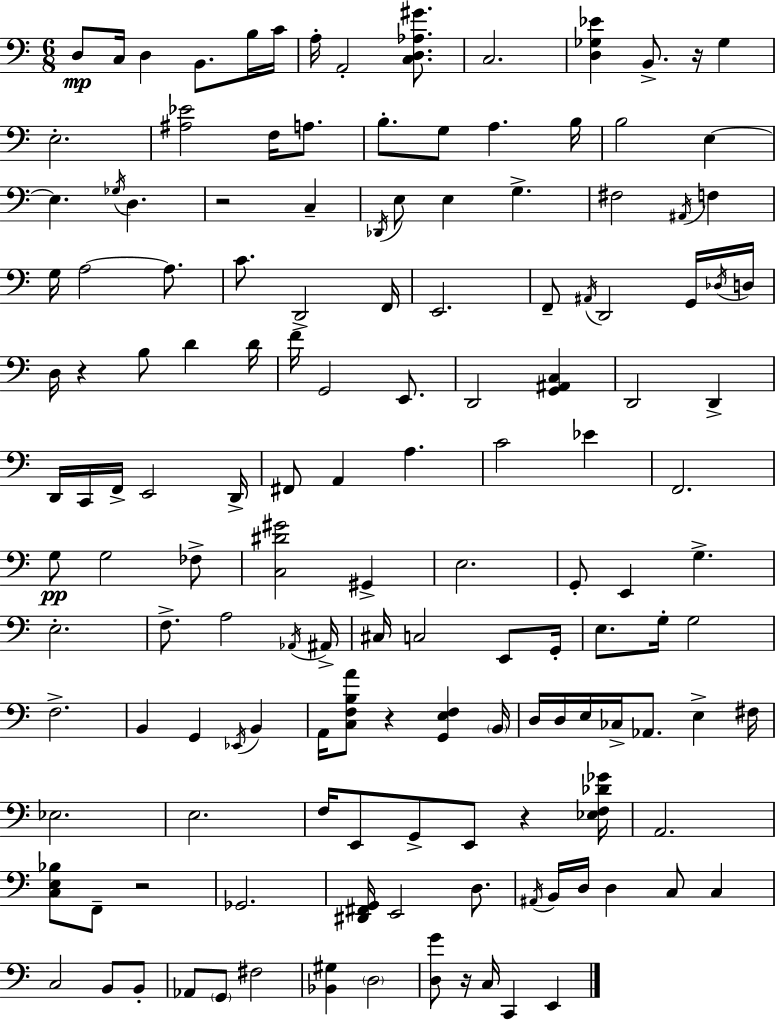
{
  \clef bass
  \numericTimeSignature
  \time 6/8
  \key c \major
  d8\mp c16 d4 b,8. b16 c'16 | a16-. a,2-. <c d aes gis'>8. | c2. | <d ges ees'>4 b,8.-> r16 ges4 | \break e2.-. | <ais ees'>2 f16 a8. | b8.-. g8 a4. b16 | b2 e4~ | \break e4. \acciaccatura { ges16 } d4. | r2 c4-- | \acciaccatura { des,16 } e8 e4 g4.-> | fis2 \acciaccatura { ais,16 } f4 | \break g16 a2~ a8. | c'8. d,2-> f,16 | e,2. | f,8-- \acciaccatura { ais,16 } d,2 g,16 \acciaccatura { des16 } d16 | \break d16 r4 b8 d'4 d'16 | f'16 g,2 e,8. | d,2 <g, ais, c>4 | d,2 d,4-> | \break d,16 c,16 f,16-> e,2 d,16-> | fis,8 a,4 a4. | c'2 ees'4 | f,2. | \break g8\pp g2 fes8-> | <c dis' gis'>2 gis,4-> | e2. | g,8-. e,4 g4.-> | \break e2.-. | f8.-> a2 \acciaccatura { aes,16 } ais,16-> | cis16 c2 e,8 g,16-. | e8. g16-. g2 | \break f2.-> | b,4 g,4 \acciaccatura { ees,16 } b,4 | a,16 <c f b a'>8 r4 <g, e f>4 \parenthesize b,16 | d16 d16 e16 ces16-> aes,8. e4-> fis16 | \break ees2. | e2. | f16 e,8 g,8-> e,8 r4 <ees f des' ges'>16 | a,2. | \break <c e bes>8 f,8-- r2 | ges,2. | <dis, fis, g,>16 e,2 d8. | \acciaccatura { ais,16 } b,16 d16 d4 c8 c4 | \break c2 b,8 b,8-. | aes,8 \parenthesize g,8 fis2 | <bes, gis>4 \parenthesize d2 | <d g'>8 r16 c16 c,4 e,4 | \break \bar "|."
}